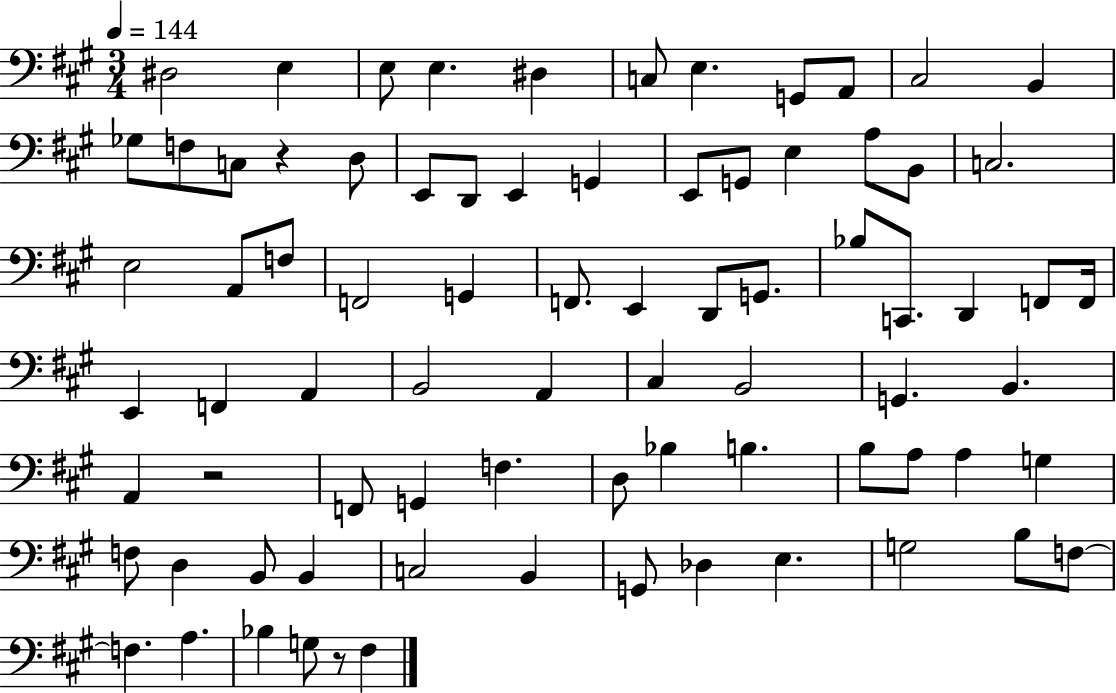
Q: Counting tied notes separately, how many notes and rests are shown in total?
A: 79